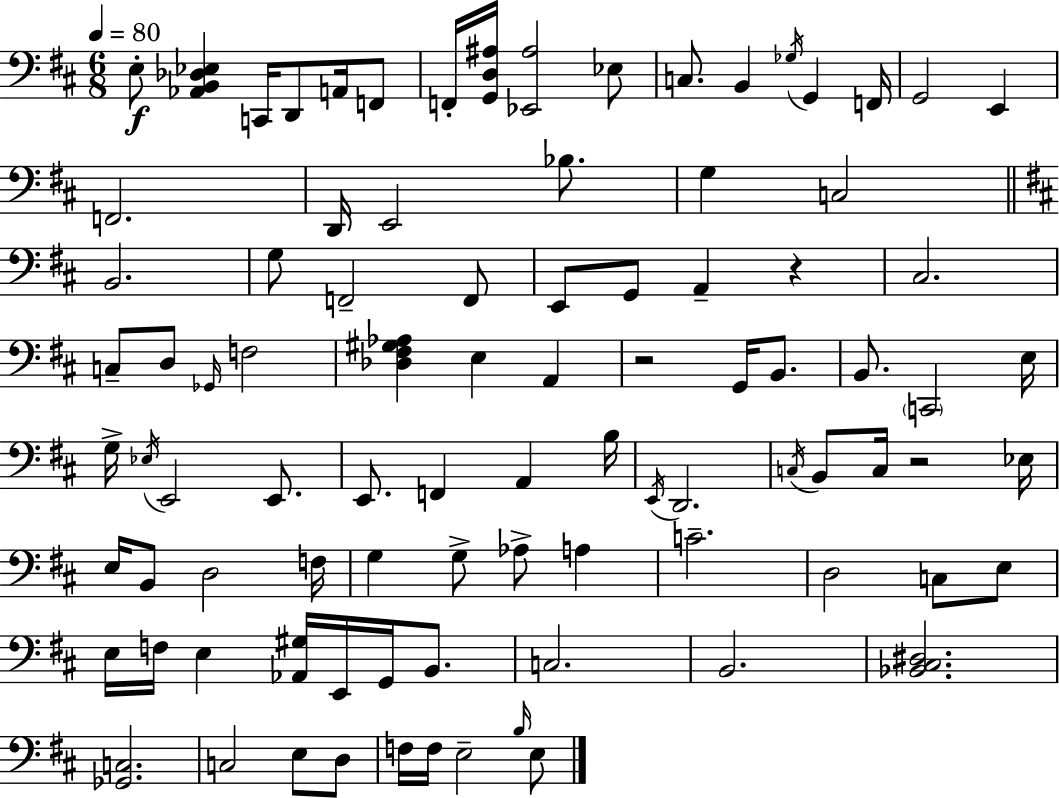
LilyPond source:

{
  \clef bass
  \numericTimeSignature
  \time 6/8
  \key d \major
  \tempo 4 = 80
  e8-.\f <aes, b, des ees>4 c,16 d,8 a,16 f,8 | f,16-. <g, d ais>16 <ees, ais>2 ees8 | c8. b,4 \acciaccatura { ges16 } g,4 f,16 | g,2 e,4 | \break f,2. | d,16 e,2 bes8. | g4 c2 | \bar "||" \break \key b \minor b,2. | g8 f,2-- f,8 | e,8 g,8 a,4-- r4 | cis2. | \break c8-- d8 \grace { ges,16 } f2 | <des fis gis aes>4 e4 a,4 | r2 g,16 b,8. | b,8. \parenthesize c,2 e16 | \break g16-> \acciaccatura { ees16 } e,2 e,8. | e,8. f,4 a,4 b16 | \acciaccatura { e,16 } d,2. | \acciaccatura { c16 } b,8 c16 r2 ees16 | \break e16 b,8 d2 f16 | g4 g8-> aes8-> a4 | c'2.-- | d2 c8 e8 | \break e16 f16 e4 <aes, gis>16 e,16 g,16 b,8. | c2. | b,2. | <bes, cis dis>2. | \break <ges, c>2. | c2 e8 d8 | f16 f16 e2-- \grace { b16 } e8 | \bar "|."
}